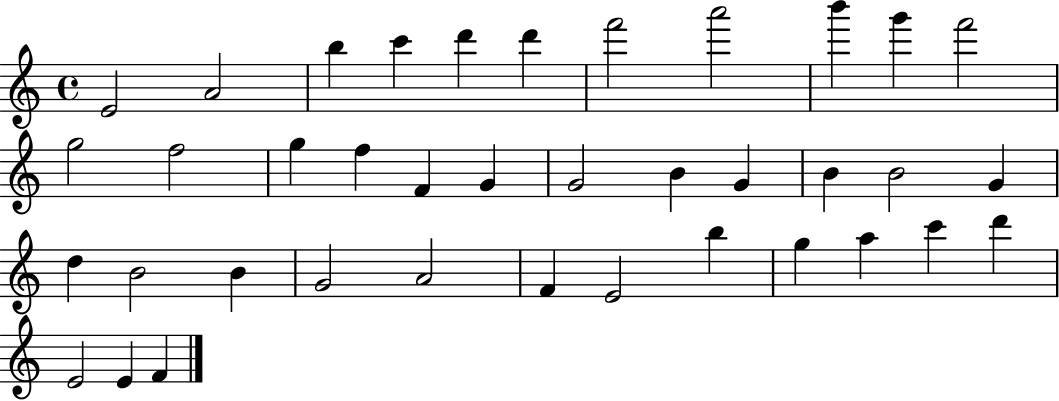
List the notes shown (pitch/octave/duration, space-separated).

E4/h A4/h B5/q C6/q D6/q D6/q F6/h A6/h B6/q G6/q F6/h G5/h F5/h G5/q F5/q F4/q G4/q G4/h B4/q G4/q B4/q B4/h G4/q D5/q B4/h B4/q G4/h A4/h F4/q E4/h B5/q G5/q A5/q C6/q D6/q E4/h E4/q F4/q